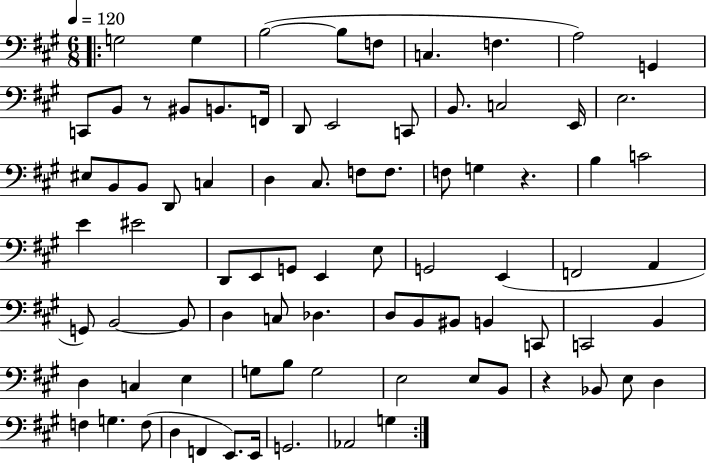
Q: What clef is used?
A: bass